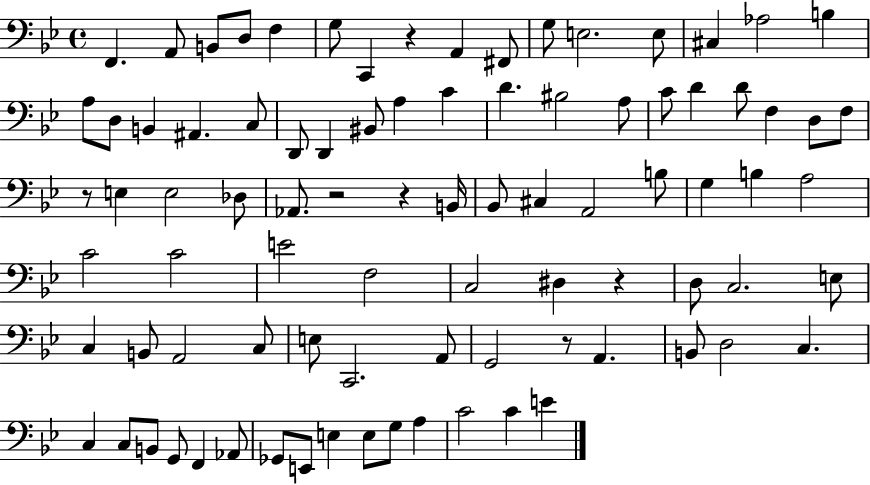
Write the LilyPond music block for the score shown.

{
  \clef bass
  \time 4/4
  \defaultTimeSignature
  \key bes \major
  f,4. a,8 b,8 d8 f4 | g8 c,4 r4 a,4 fis,8 | g8 e2. e8 | cis4 aes2 b4 | \break a8 d8 b,4 ais,4. c8 | d,8 d,4 bis,8 a4 c'4 | d'4. bis2 a8 | c'8 d'4 d'8 f4 d8 f8 | \break r8 e4 e2 des8 | aes,8. r2 r4 b,16 | bes,8 cis4 a,2 b8 | g4 b4 a2 | \break c'2 c'2 | e'2 f2 | c2 dis4 r4 | d8 c2. e8 | \break c4 b,8 a,2 c8 | e8 c,2. a,8 | g,2 r8 a,4. | b,8 d2 c4. | \break c4 c8 b,8 g,8 f,4 aes,8 | ges,8 e,8 e4 e8 g8 a4 | c'2 c'4 e'4 | \bar "|."
}